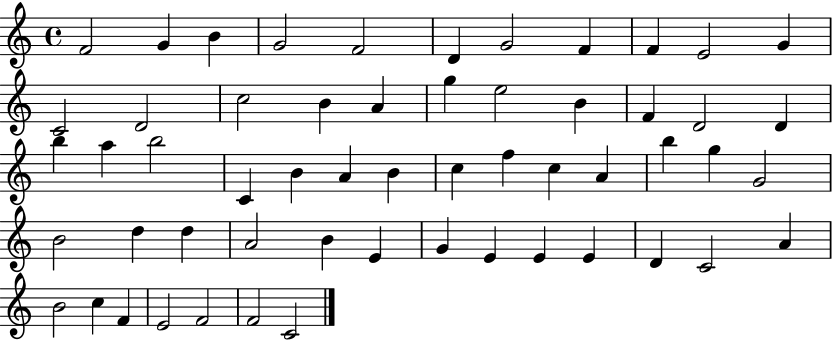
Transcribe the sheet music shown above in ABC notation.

X:1
T:
M:C
L:1/8
K:C
F4 G2 B2 | G4 F4 | D2 G4 F2 | F2 E4 G2 |
C4 D4 | c4 B2 A2 | g2 e4 B2 | F2 D4 D2 |
b2 a2 b4 | C2 B2 A2 B2 | c2 f2 c2 A2 | b2 g2 G4 |
B4 d2 d2 | A4 B2 E2 | G2 E2 E2 E2 | D2 C4 A2 |
B4 c2 F2 | E4 F4 | F4 C4 |]